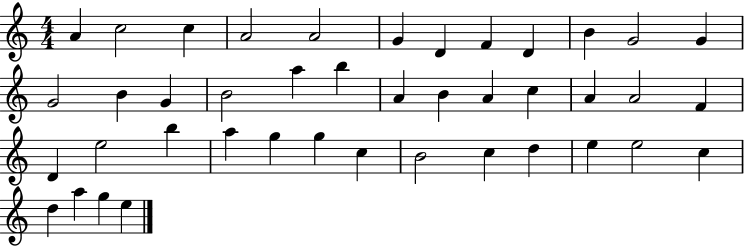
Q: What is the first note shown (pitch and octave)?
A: A4